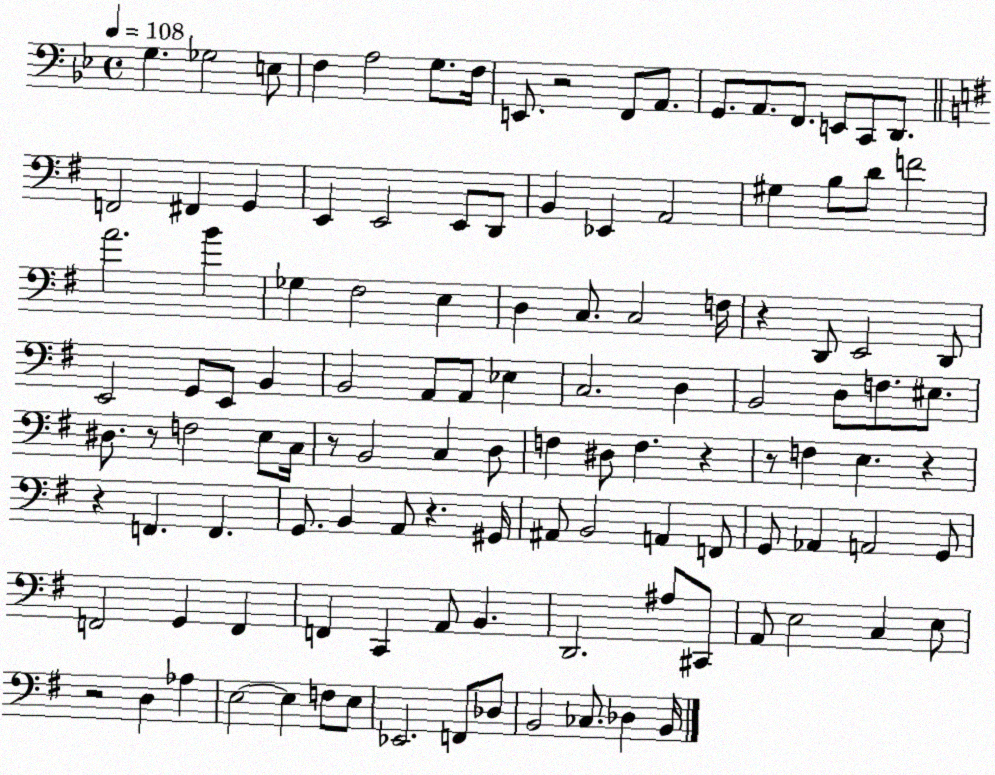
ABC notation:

X:1
T:
M:C
L:1/8
Q:1/4=108
K:Bb clef=bass
G,3 _G,4 =E, | F,2 A,4 G,3/2 F,/2 | =E,,3/2 z4 F,, A,,3/2 | G,,3/2 A,,3/2 F,,3/2 =E,, C,, D,,3/2 ||
K:G clef=bass
=F,,4 ^F,,2 G,,2 | E,,2 E,,4 E,, D,, | B,,2 _E,,2 A,,4 | ^G,2 B, D =F4 |
A6 B2 | _G,2 F,4 E,2 | D,2 C,3/2 C,4 =F,/2 | z2 D,, E,,4 D,, |
E,,4 G,, E,, B,,2 | B,,4 A,, A,, _E,2 | C,6 D,2 | B,,4 D, =F,3/2 ^E,3/2 |
^D,3/2 z =F,4 E, C,/2 | z B,,4 C,2 D, | =F,2 ^D, =F,3 z2 | z =F,2 E,3 z2 |
z2 =F,,3 =F,,3 | G,,3/2 B,,2 A,, z3 ^G,,/2 | ^A,, B,,4 =A,,2 =F,, | G,, _A,,2 =A,,4 G,, |
=F,,4 G,,2 =F,,2 | =F,,2 C,,2 A,, B,,3 | D,,6 ^A, ^C,, | A,, E,4 C,2 E, |
z4 D,2 _A,2 | E,4- E,2 =F, E, | _E,,6 =F,, _D, | B,,4 _C,3/2 _D,2 B,,/2 |]